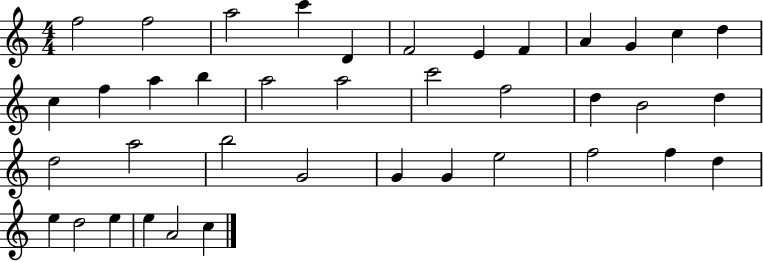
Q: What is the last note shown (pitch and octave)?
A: C5